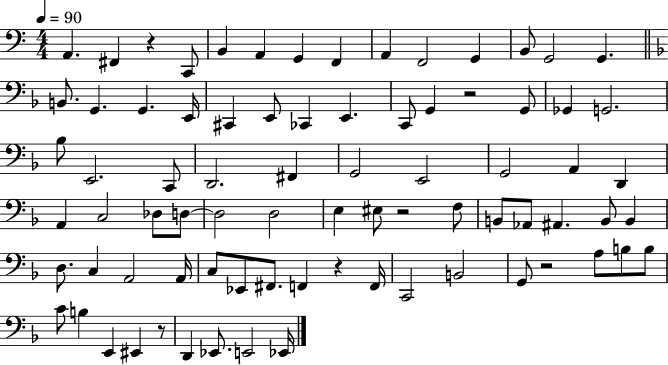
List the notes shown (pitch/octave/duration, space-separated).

A2/q. F#2/q R/q C2/e B2/q A2/q G2/q F2/q A2/q F2/h G2/q B2/e G2/h G2/q. B2/e. G2/q. G2/q. E2/s C#2/q E2/e Cb2/q E2/q. C2/e G2/q R/h G2/e Gb2/q G2/h. Bb3/e E2/h. C2/e D2/h. F#2/q G2/h E2/h G2/h A2/q D2/q A2/q C3/h Db3/e D3/e D3/h D3/h E3/q E#3/e R/h F3/e B2/e Ab2/e A#2/q. B2/e B2/q D3/e. C3/q A2/h A2/s C3/e Eb2/e F#2/e. F2/q R/q F2/s C2/h B2/h G2/e R/h A3/e B3/e B3/e C4/e B3/q E2/q E#2/q R/e D2/q Eb2/e. E2/h Eb2/s